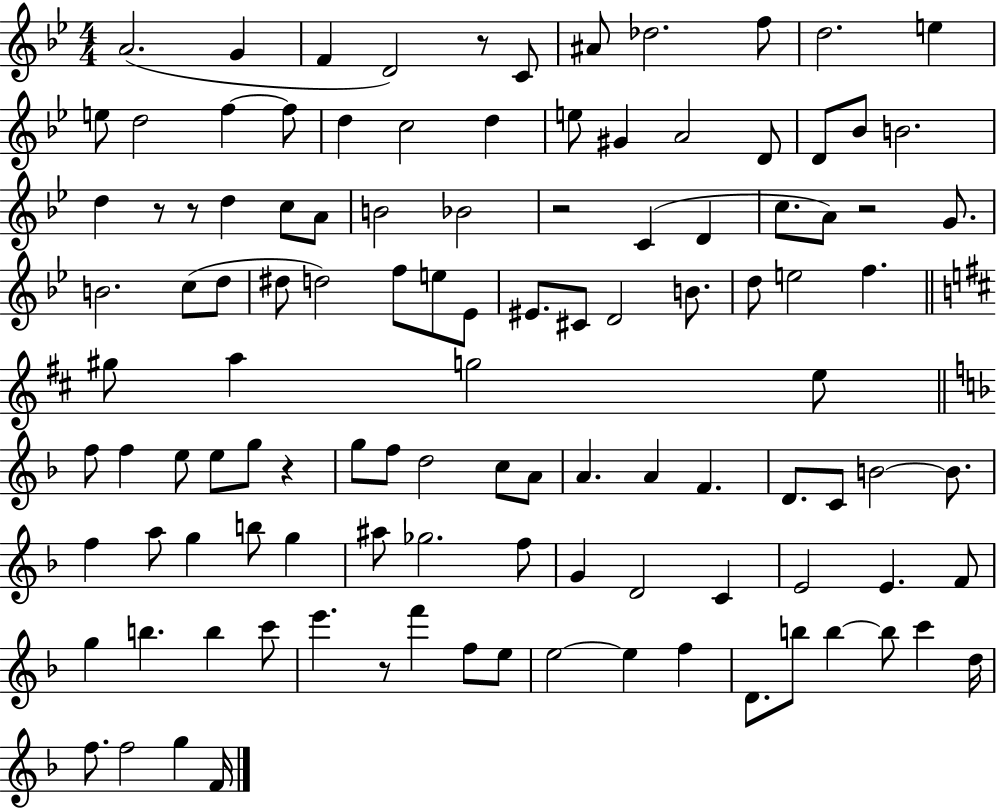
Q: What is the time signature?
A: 4/4